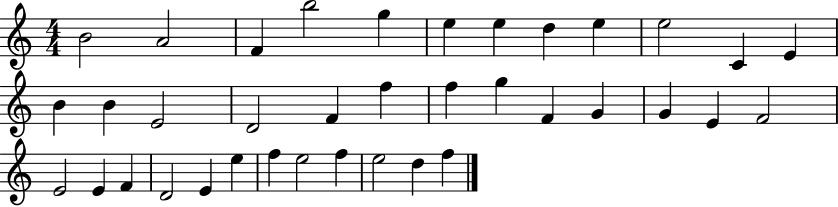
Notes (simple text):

B4/h A4/h F4/q B5/h G5/q E5/q E5/q D5/q E5/q E5/h C4/q E4/q B4/q B4/q E4/h D4/h F4/q F5/q F5/q G5/q F4/q G4/q G4/q E4/q F4/h E4/h E4/q F4/q D4/h E4/q E5/q F5/q E5/h F5/q E5/h D5/q F5/q